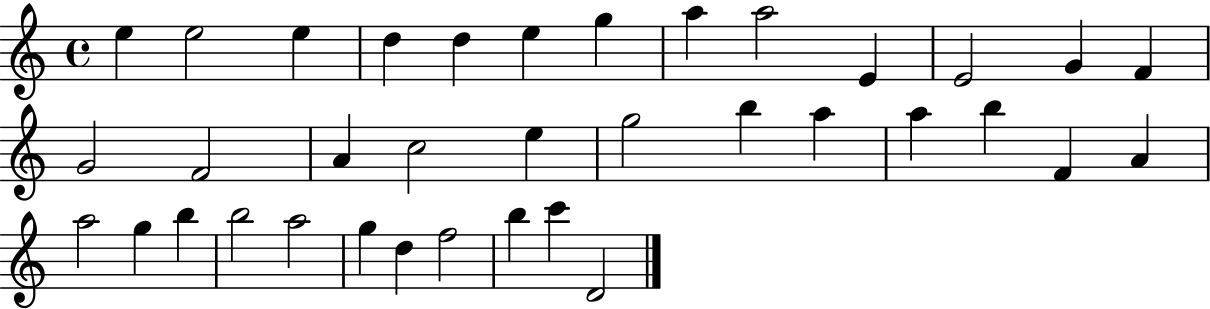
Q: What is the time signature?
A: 4/4